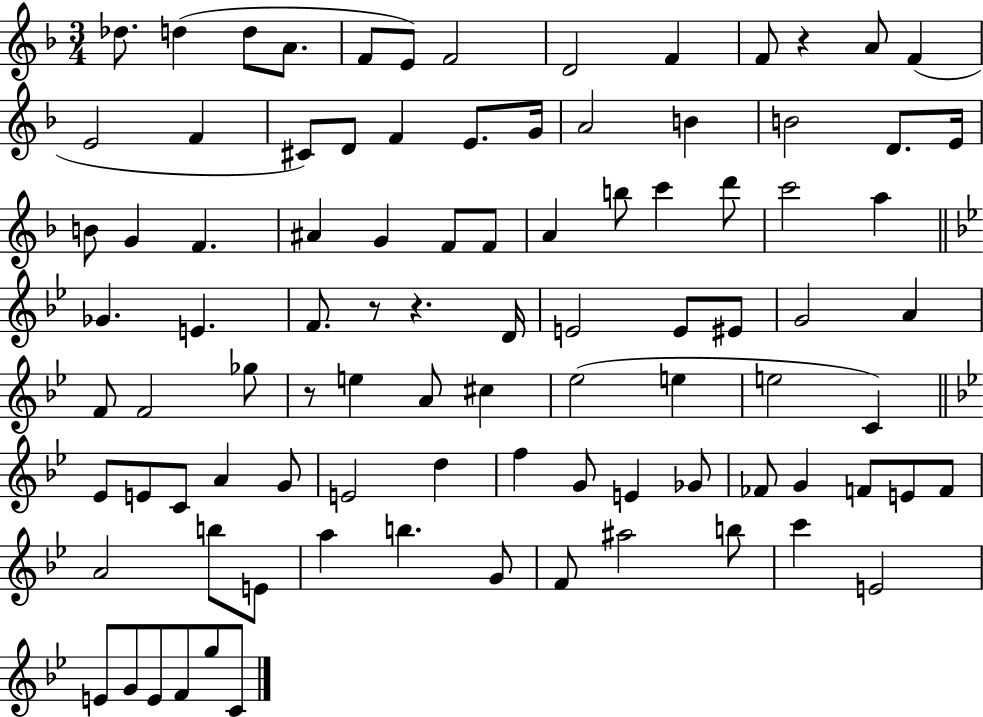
{
  \clef treble
  \numericTimeSignature
  \time 3/4
  \key f \major
  des''8. d''4( d''8 a'8. | f'8 e'8) f'2 | d'2 f'4 | f'8 r4 a'8 f'4( | \break e'2 f'4 | cis'8) d'8 f'4 e'8. g'16 | a'2 b'4 | b'2 d'8. e'16 | \break b'8 g'4 f'4. | ais'4 g'4 f'8 f'8 | a'4 b''8 c'''4 d'''8 | c'''2 a''4 | \break \bar "||" \break \key g \minor ges'4. e'4. | f'8. r8 r4. d'16 | e'2 e'8 eis'8 | g'2 a'4 | \break f'8 f'2 ges''8 | r8 e''4 a'8 cis''4 | ees''2( e''4 | e''2 c'4) | \break \bar "||" \break \key bes \major ees'8 e'8 c'8 a'4 g'8 | e'2 d''4 | f''4 g'8 e'4 ges'8 | fes'8 g'4 f'8 e'8 f'8 | \break a'2 b''8 e'8 | a''4 b''4. g'8 | f'8 ais''2 b''8 | c'''4 e'2 | \break e'8 g'8 e'8 f'8 g''8 c'8 | \bar "|."
}